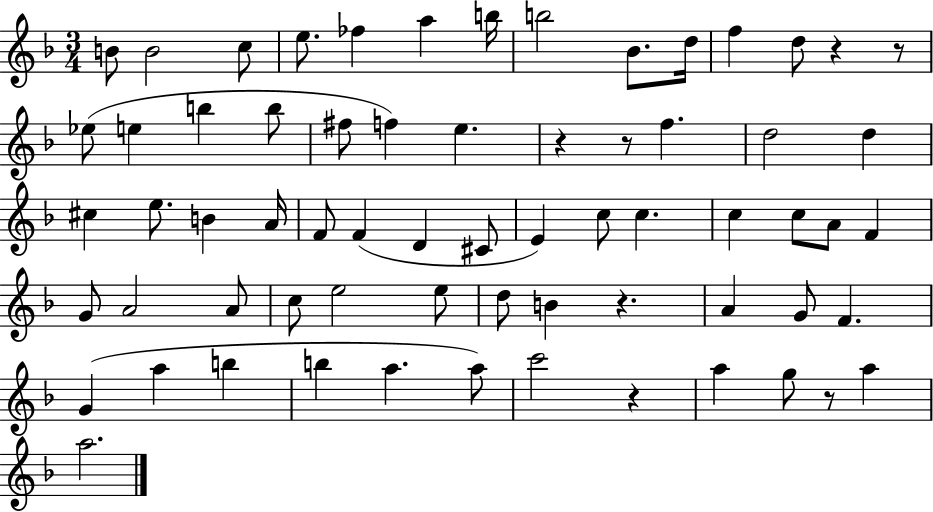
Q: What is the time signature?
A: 3/4